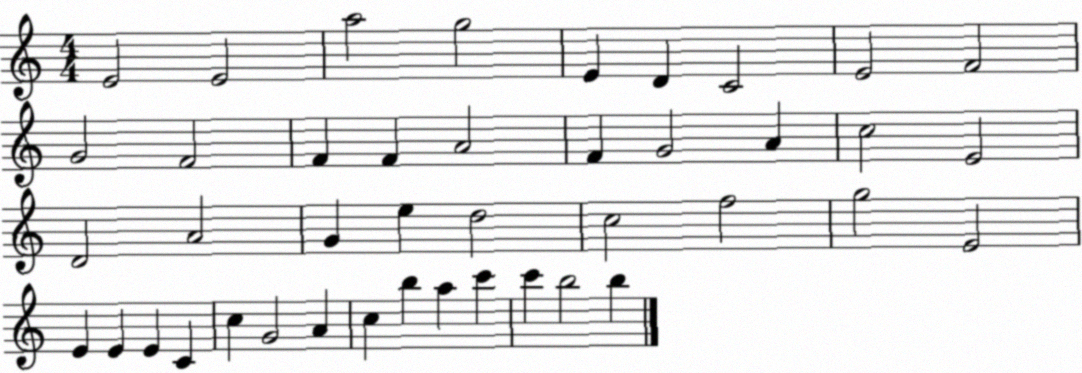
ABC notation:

X:1
T:
M:4/4
L:1/8
K:C
E4 E4 | a4 g4 | E2 D2 C4 | E4 F4 |
G4 F4 | F2 F2 A4 | F2 G4 A2 | c4 E4 |
D4 A4 | G2 e2 d4 | c4 f4 | g4 E4 |
E2 E2 E2 C2 | c2 G4 A2 | c2 b2 a2 c'2 | c'2 b4 b2 |]